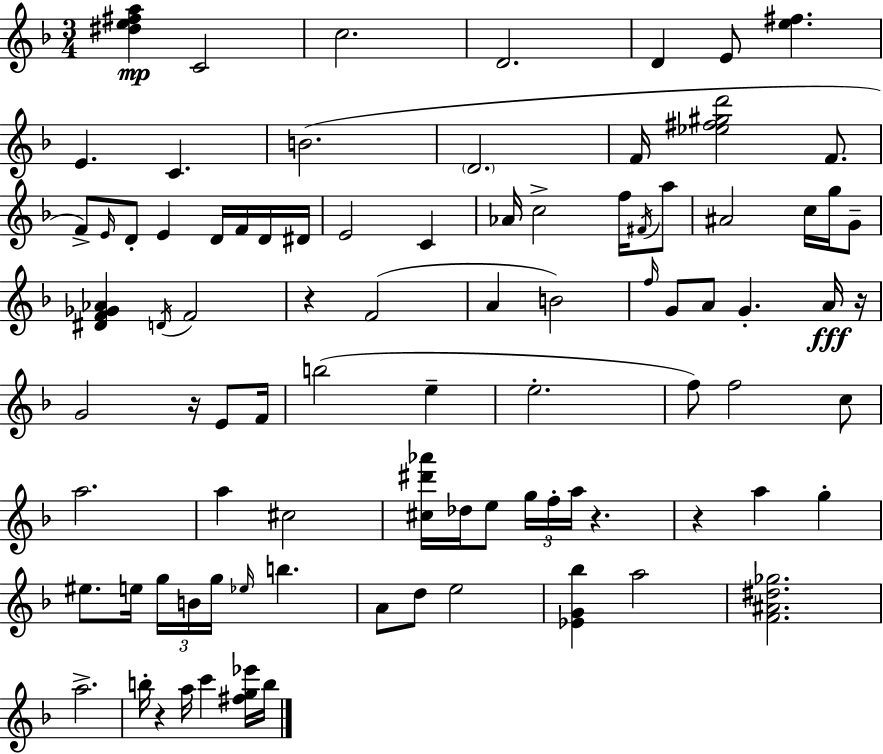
{
  \clef treble
  \numericTimeSignature
  \time 3/4
  \key f \major
  <dis'' e'' fis'' a''>4\mp c'2 | c''2. | d'2. | d'4 e'8 <e'' fis''>4. | \break e'4. c'4. | b'2.( | \parenthesize d'2. | f'16 <ees'' fis'' gis'' d'''>2 f'8. | \break f'8->) \grace { e'16 } d'8-. e'4 d'16 f'16 d'16 dis'16 | e'2 c'4 | aes'16 c''2-> f''16 \acciaccatura { fis'16 } a''8 | ais'2 c''16 g''16 g'8-- | \break <dis' f' ges' aes'>4 \acciaccatura { d'16 } f'2 | r4 f'2( | a'4 b'2) | \grace { f''16 } g'8 a'8 g'4.-. a'16\fff r16 | \break g'2 r16 e'8 f'16 | b''2( e''4-- | e''2.-. | f''8) f''2 c''8 | \break a''2. | a''4 cis''2 | <cis'' dis''' aes'''>16 des''16 e''8 \tuplet 3/2 { g''16 f''16-. a''16 } r4. | r4 a''4 g''4-. | \break eis''8. e''16 \tuplet 3/2 { g''16 b'16 g''16 } \grace { ees''16 } b''4. | a'8 d''8 e''2 | <ees' g' bes''>4 a''2 | <f' ais' dis'' ges''>2. | \break a''2.-> | b''16-. r4 a''16 c'''4 <fis'' g'' ees'''>16 b''16 | \bar "|."
}